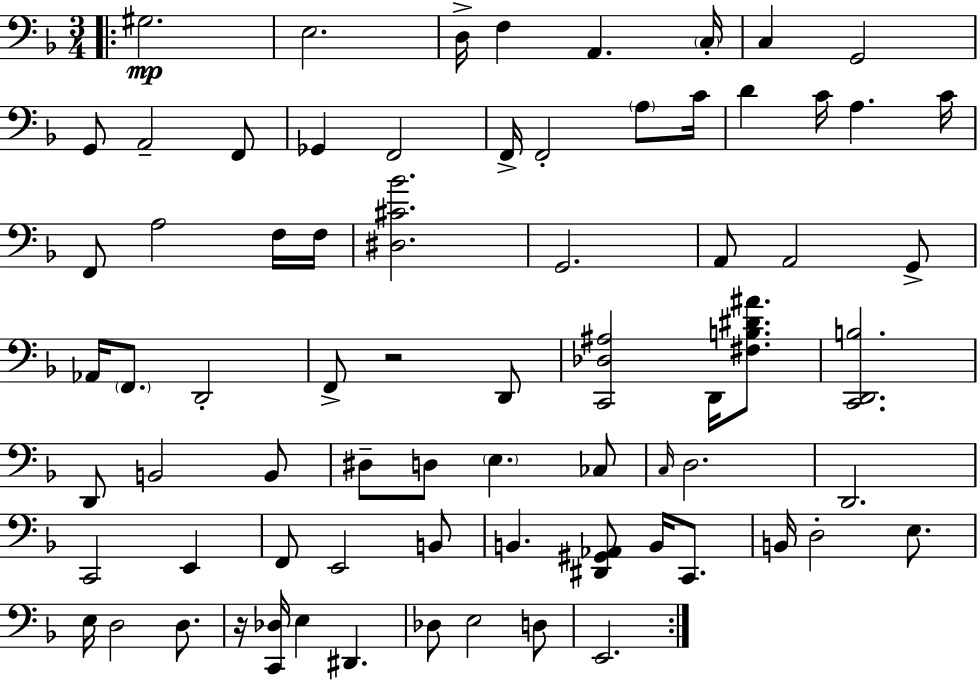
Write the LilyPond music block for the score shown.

{
  \clef bass
  \numericTimeSignature
  \time 3/4
  \key f \major
  \repeat volta 2 { \bar ".|:" gis2.\mp | e2. | d16-> f4 a,4. \parenthesize c16-. | c4 g,2 | \break g,8 a,2-- f,8 | ges,4 f,2 | f,16-> f,2-. \parenthesize a8 c'16 | d'4 c'16 a4. c'16 | \break f,8 a2 f16 f16 | <dis cis' bes'>2. | g,2. | a,8 a,2 g,8-> | \break aes,16 \parenthesize f,8. d,2-. | f,8-> r2 d,8 | <c, des ais>2 d,16 <fis b dis' ais'>8. | <c, d, b>2. | \break d,8 b,2 b,8 | dis8-- d8 \parenthesize e4. ces8 | \grace { c16 } d2. | d,2. | \break c,2 e,4 | f,8 e,2 b,8 | b,4. <dis, gis, aes,>8 b,16 c,8. | b,16 d2-. e8. | \break e16 d2 d8. | r16 <c, des>16 e4 dis,4. | des8 e2 d8 | e,2. | \break }
}